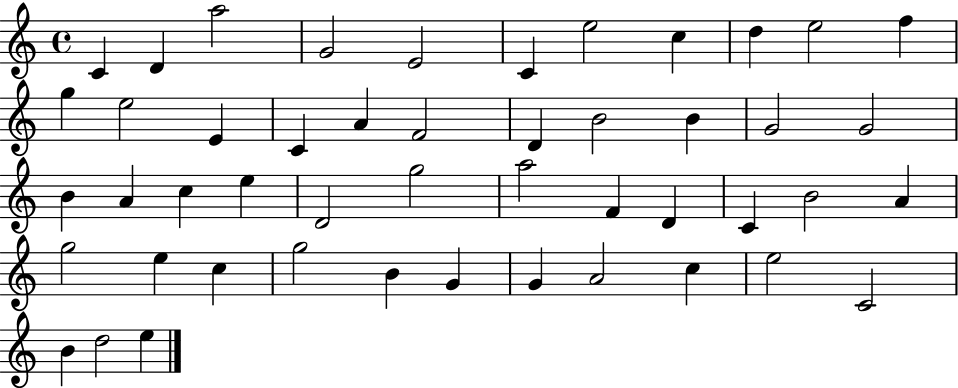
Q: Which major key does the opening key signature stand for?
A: C major